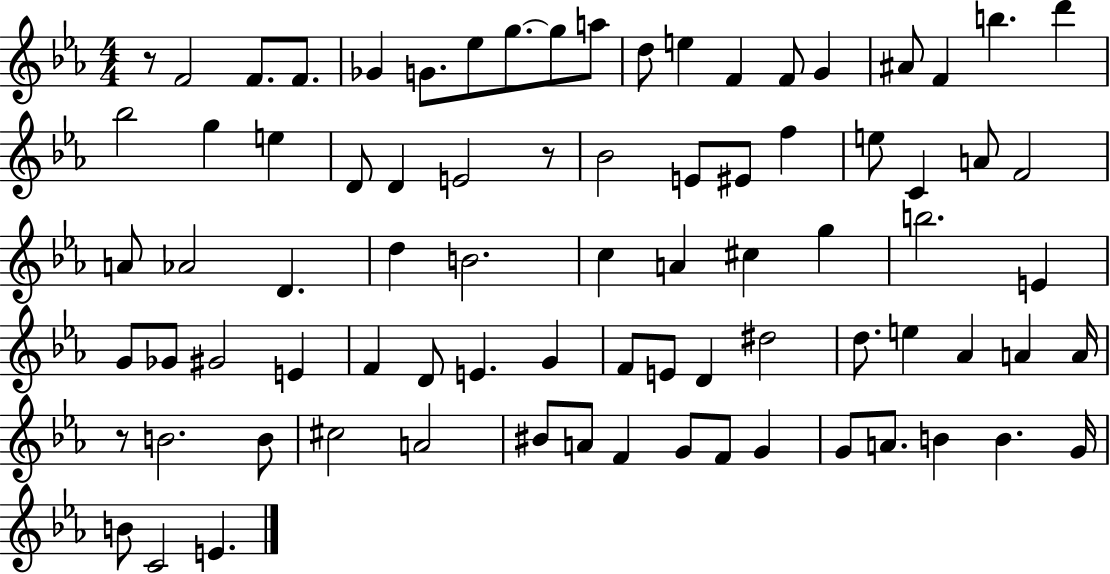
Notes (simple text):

R/e F4/h F4/e. F4/e. Gb4/q G4/e. Eb5/e G5/e. G5/e A5/e D5/e E5/q F4/q F4/e G4/q A#4/e F4/q B5/q. D6/q Bb5/h G5/q E5/q D4/e D4/q E4/h R/e Bb4/h E4/e E#4/e F5/q E5/e C4/q A4/e F4/h A4/e Ab4/h D4/q. D5/q B4/h. C5/q A4/q C#5/q G5/q B5/h. E4/q G4/e Gb4/e G#4/h E4/q F4/q D4/e E4/q. G4/q F4/e E4/e D4/q D#5/h D5/e. E5/q Ab4/q A4/q A4/s R/e B4/h. B4/e C#5/h A4/h B#4/e A4/e F4/q G4/e F4/e G4/q G4/e A4/e. B4/q B4/q. G4/s B4/e C4/h E4/q.